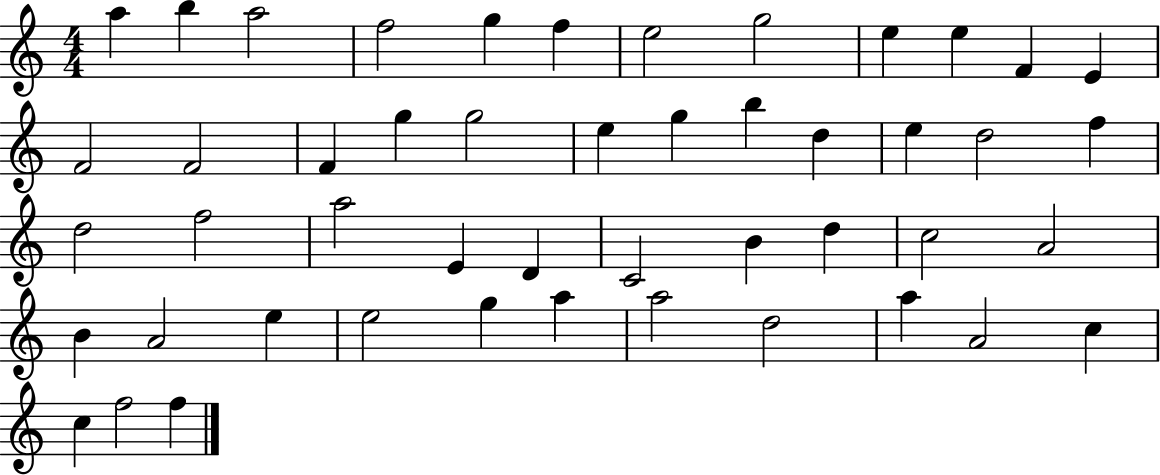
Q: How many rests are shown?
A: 0